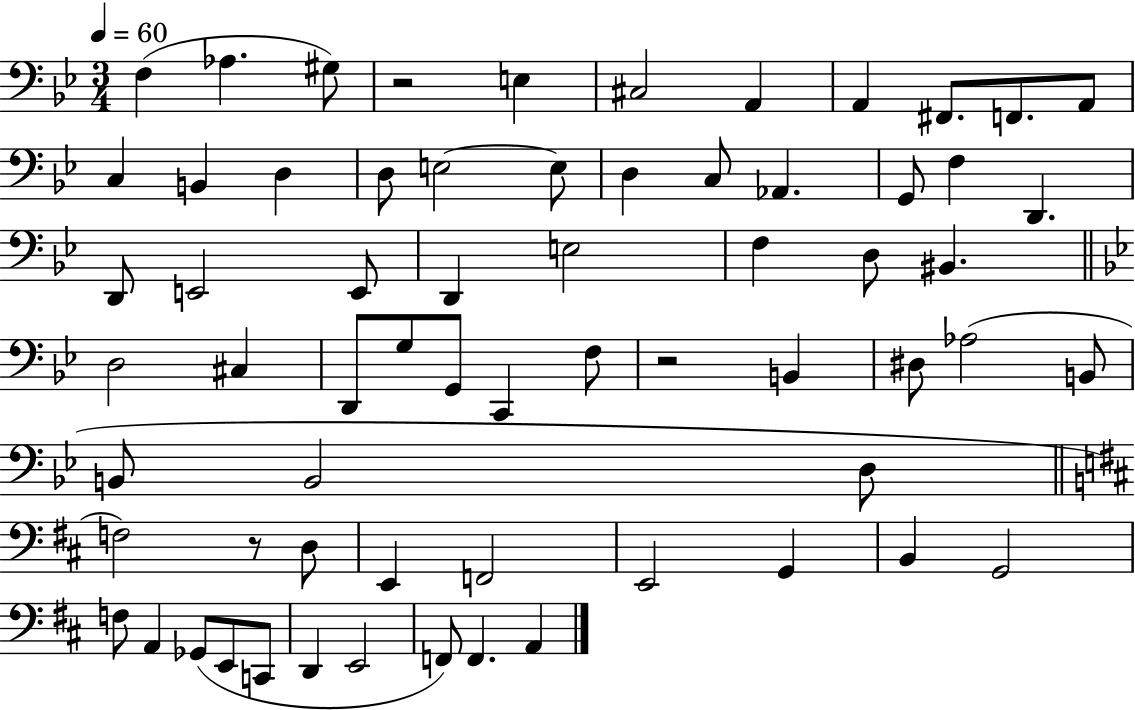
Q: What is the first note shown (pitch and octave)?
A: F3